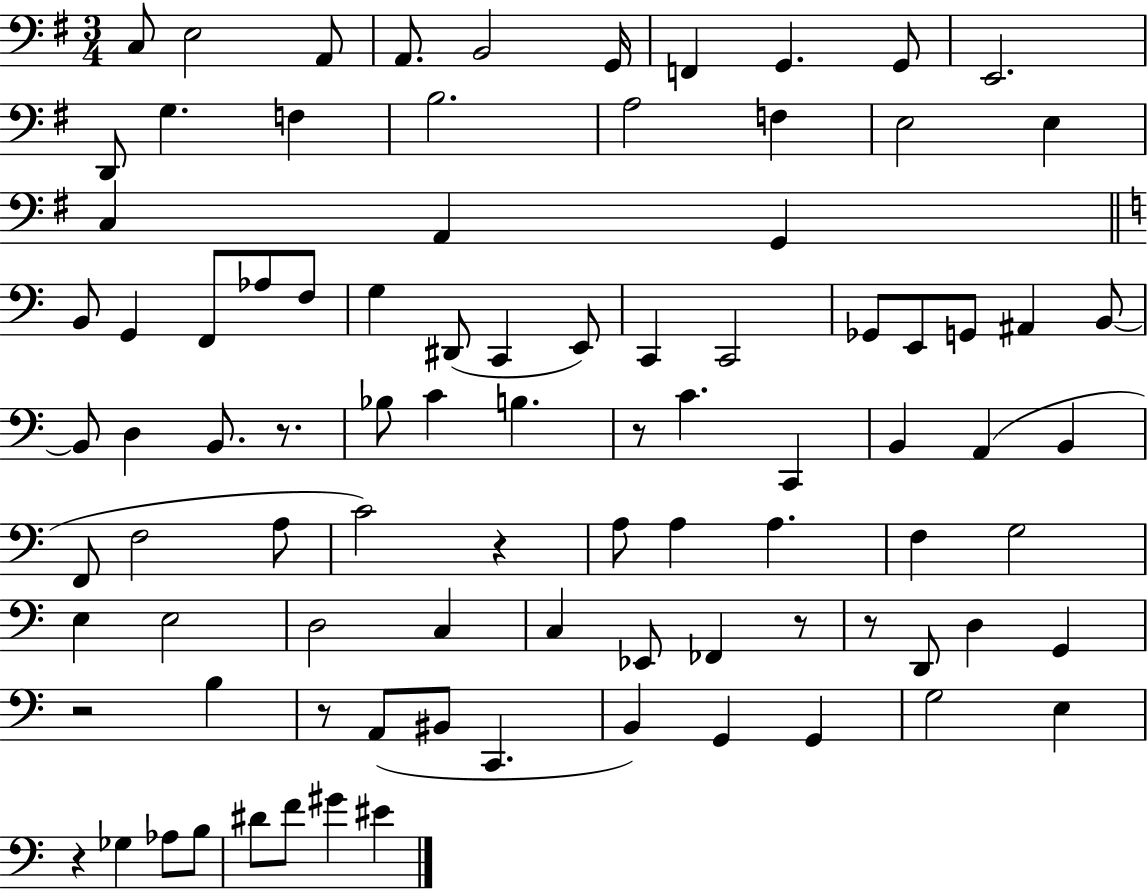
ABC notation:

X:1
T:
M:3/4
L:1/8
K:G clef=bass
C, E,4 A,, | A,,3/2 B,,4 G,,/2 | =F,,2 G,,3 G,, | E,,6 |
D,, G,3 =F,2 | B,6 | A,4 =F,2 | E,4 E,2 |
C,2 A,,2 G,,2 ||
K:C clef=bass
B,, G,,2 F,, _A, F, | G,2 (^D,, C,,2 E,,) | C,,2 C,,4 | _G,, E,, =G,, ^A,,2 B,,- |
B,, D,2 B,,3/2 z3/2 | _B, C2 =B,3 | z C3 C,,2 | B,,2 (A,,2 B,,2 |
F,, F,4 A, | C4) z2 | A, A,2 A,3 | F,2 G,4 |
E,2 E,4 | D,4 C,2 | C,2 _E,, _F,,2 z | z D,, D,2 G,,2 |
z4 B,2 | z (A,, ^B,, C,,3 | B,,2) G,,2 G,,2 | G,4 E,2 |
z2 _G,2 _A, B, | ^D F ^G2 ^E2 |]